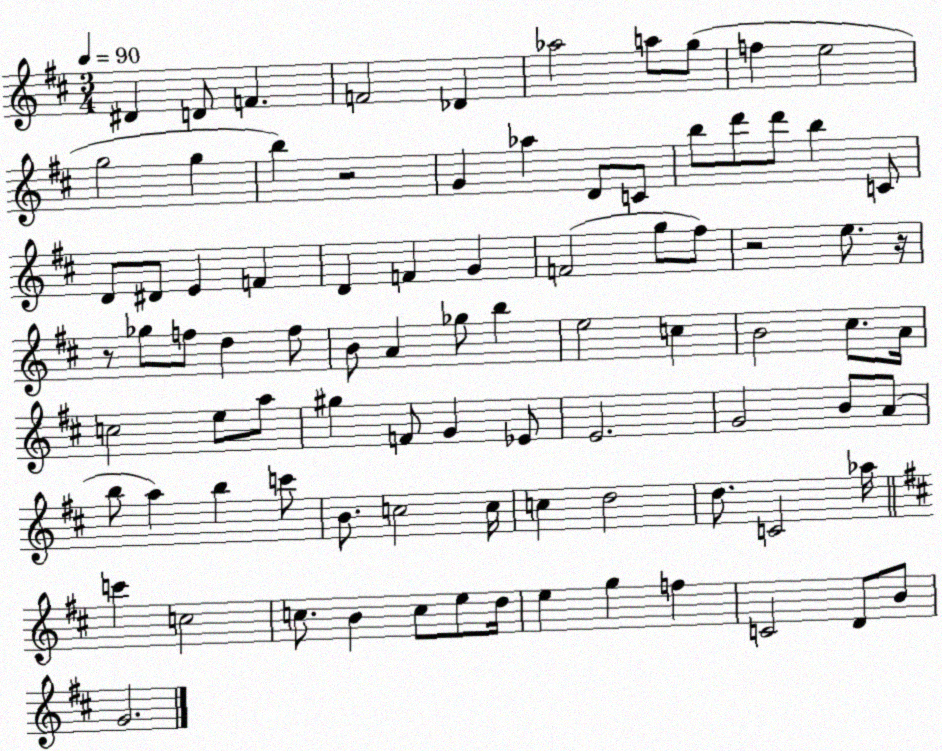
X:1
T:
M:3/4
L:1/8
Q:1/4=90
K:D
^D2 =D =F3 | =F4 _D2 | _a4 =a (g | =f2 e4 |
g4 g2 | b2) z4 | G2 _a2 D =C | b d' d' b2 =C |
D ^D E2 =F2 | D2 =F2 G2 | (=F4 g ^f) | z4 e3/2 z/2 |
z _g =f d2 =f | B A2 _g b2 | e4 =c2 | B4 c3/2 A/2 |
=c4 e a | ^g2 =F =G2 _E | E6 | G4 B (A |
b a2) b2 =c' | B3/2 =c4 =c/2 | =c2 d4 | d3/2 =C4 _a/2 ||
K:Bm
=c'2 =c4 | =c3/2 B2 =c e d/2 | e2 g2 =f2 | =C4 D B |
G6 |]